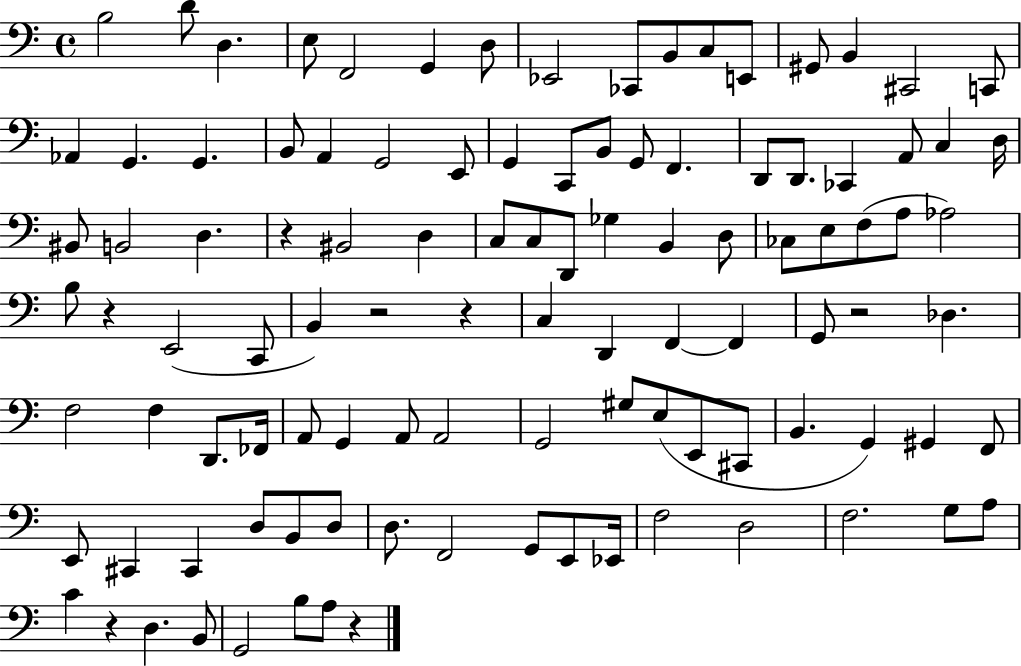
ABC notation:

X:1
T:
M:C
L:1/8
K:C clef=bass
B,4 D D,3 | E, F,,4 G,,2 D, | _E,,4 _C,, B,, =C, =E,, | ^G,, B,,2 ^C,,4 =C,, |
_A,,2 G,,3 G,,3 | B,, A,,2 G,,4 E,, | G,,2 C,, B,, G,, F,,3 | D,, D,,3/2 _C,,2 A,, =C,2 D,/2 |
^B,, =B,,4 D,3 | z2 ^B,,4 D,2 | C, C, D,, _G,2 B,,2 D, | _C, E, (F, A, _A,4) |
B, z2 (E,,4 C,, | B,,2) z4 z2 | C,2 D,,2 F,,2- F,,2 | G,, z4 _D,3 |
F,4 F,2 D,,3/2 _F,,/2 | A,, G,,2 A,, A,,4 | G,,4 ^G, (E, E,, ^C,, | B,,3 G,,2) ^G,,2 F,, |
E,, ^C,,2 ^C,,2 D, B,, D, | D,3/2 F,,4 G,, E,, _E,,/2 | F,4 D,4 | F,6 G, A, |
C2 z2 D,3 B,, | G,,4 B, A, z2 |]